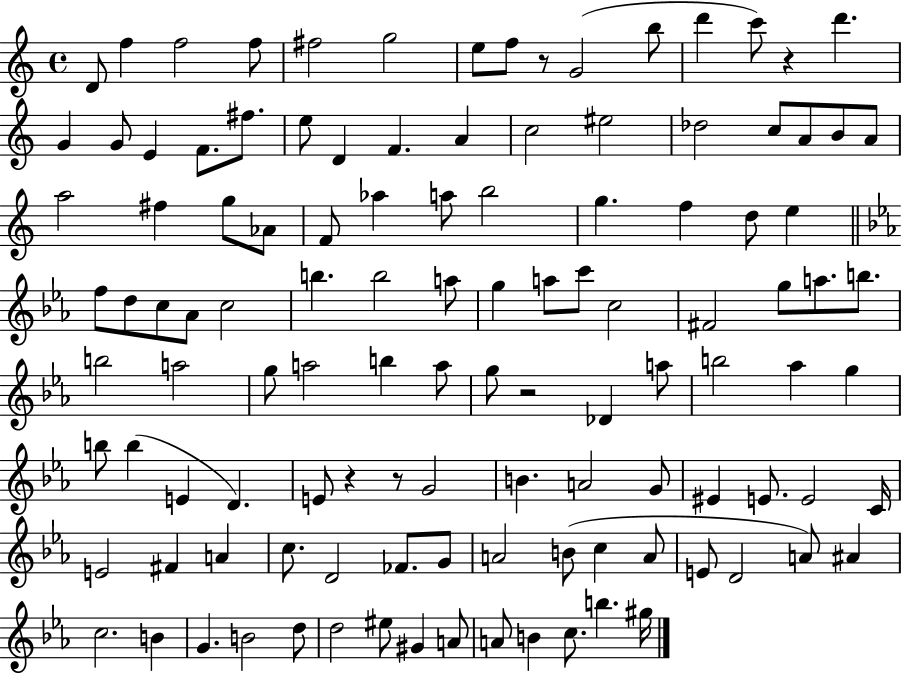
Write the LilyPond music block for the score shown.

{
  \clef treble
  \time 4/4
  \defaultTimeSignature
  \key c \major
  d'8 f''4 f''2 f''8 | fis''2 g''2 | e''8 f''8 r8 g'2( b''8 | d'''4 c'''8) r4 d'''4. | \break g'4 g'8 e'4 f'8. fis''8. | e''8 d'4 f'4. a'4 | c''2 eis''2 | des''2 c''8 a'8 b'8 a'8 | \break a''2 fis''4 g''8 aes'8 | f'8 aes''4 a''8 b''2 | g''4. f''4 d''8 e''4 | \bar "||" \break \key c \minor f''8 d''8 c''8 aes'8 c''2 | b''4. b''2 a''8 | g''4 a''8 c'''8 c''2 | fis'2 g''8 a''8. b''8. | \break b''2 a''2 | g''8 a''2 b''4 a''8 | g''8 r2 des'4 a''8 | b''2 aes''4 g''4 | \break b''8 b''4( e'4 d'4.) | e'8 r4 r8 g'2 | b'4. a'2 g'8 | eis'4 e'8. e'2 c'16 | \break e'2 fis'4 a'4 | c''8. d'2 fes'8. g'8 | a'2 b'8( c''4 a'8 | e'8 d'2 a'8) ais'4 | \break c''2. b'4 | g'4. b'2 d''8 | d''2 eis''8 gis'4 a'8 | a'8 b'4 c''8. b''4. gis''16 | \break \bar "|."
}